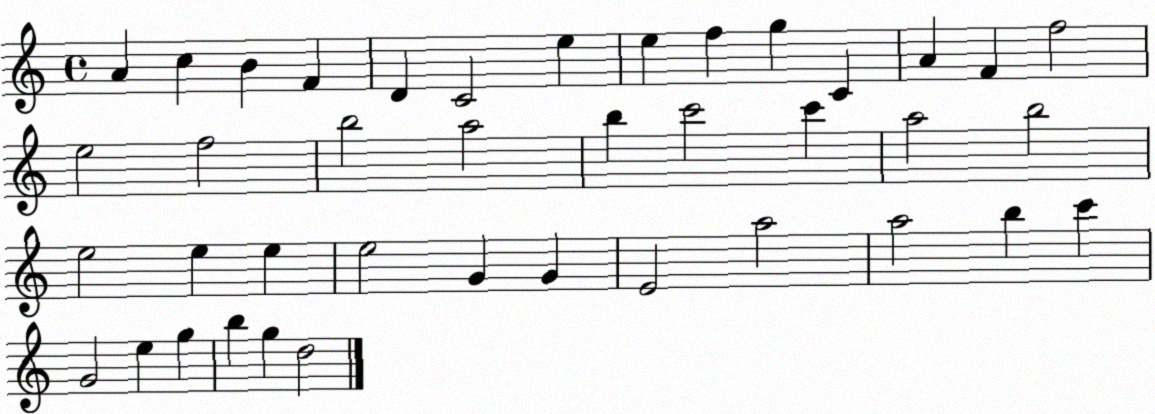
X:1
T:
M:C
L:1/8
K:C
A2 c2 B2 F2 | D2 C4 e2 | e2 f2 g2 C2 | A2 F2 f4 |
e4 f4 | b4 a4 | b2 c'4 c'2 | a4 b4 |
e4 e2 e2 | e4 G2 G2 | E4 a4 | a4 b2 c'2 |
G4 e2 g2 | b2 g2 d4 |]